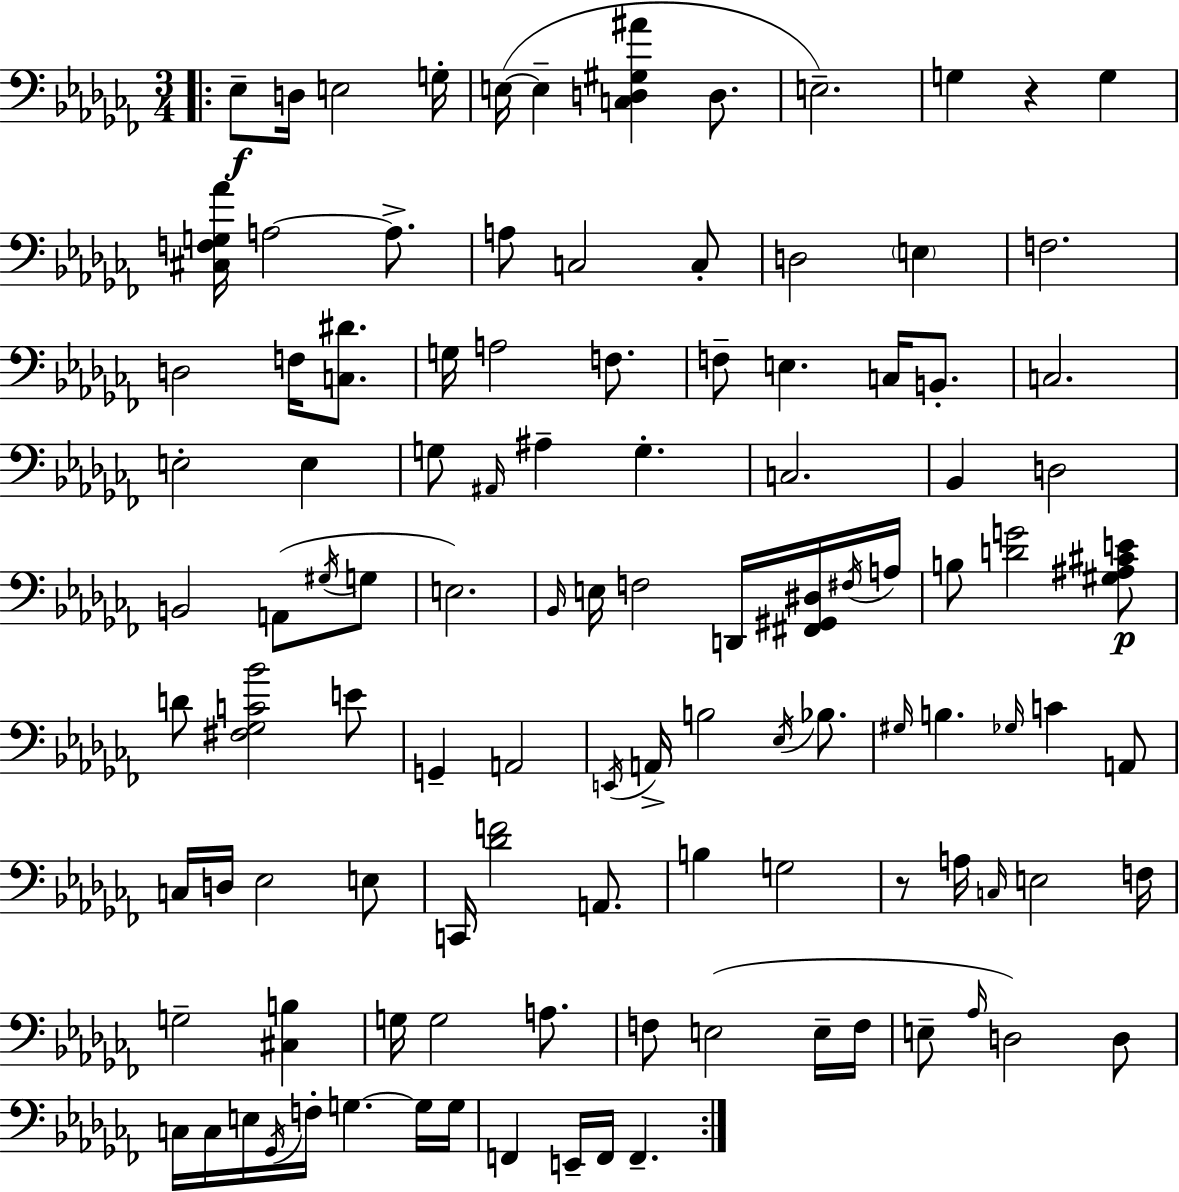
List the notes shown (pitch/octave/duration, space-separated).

Eb3/e D3/s E3/h G3/s E3/s E3/q [C3,D3,G#3,A#4]/q D3/e. E3/h. G3/q R/q G3/q [C#3,F3,G3,Ab4]/s A3/h A3/e. A3/e C3/h C3/e D3/h E3/q F3/h. D3/h F3/s [C3,D#4]/e. G3/s A3/h F3/e. F3/e E3/q. C3/s B2/e. C3/h. E3/h E3/q G3/e {A#2/s} A#3/q G3/q. C3/h. Bb2/q D3/h B2/h A2/e {G#3/s} G3/e E3/h. {Bb2/s} E3/s F3/h D2/s [F#2,G#2,D#3]/s {F#3/s} A3/s B3/e [D4,G4]/h [G#3,A#3,C#4,E4]/e D4/e [F#3,Gb3,C4,Bb4]/h E4/e G2/q A2/h {E2/s} A2/s B3/h {Eb3/s} Bb3/e. {G#3/s} B3/q. {Gb3/s} C4/q A2/e C3/s D3/s Eb3/h E3/e C2/s [Db4,F4]/h A2/e. B3/q G3/h R/e A3/s {C3/s} E3/h F3/s G3/h [C#3,B3]/q G3/s G3/h A3/e. F3/e E3/h E3/s F3/s E3/e {Ab3/s} D3/h D3/e C3/s C3/s E3/s {Gb2/s} F3/s G3/q. G3/s G3/s F2/q E2/s F2/s F2/q.